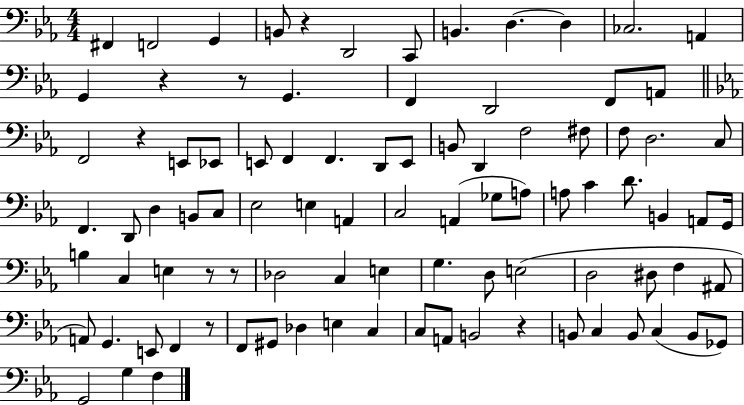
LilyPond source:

{
  \clef bass
  \numericTimeSignature
  \time 4/4
  \key ees \major
  fis,4 f,2 g,4 | b,8 r4 d,2 c,8 | b,4. d4.~ d4 | ces2. a,4 | \break g,4 r4 r8 g,4. | f,4 d,2 f,8 a,8 | \bar "||" \break \key c \minor f,2 r4 e,8 ees,8 | e,8 f,4 f,4. d,8 e,8 | b,8 d,4 f2 fis8 | f8 d2. c8 | \break f,4. d,8 d4 b,8 c8 | ees2 e4 a,4 | c2 a,4( ges8 a8) | a8 c'4 d'8. b,4 a,8 g,16 | \break b4 c4 e4 r8 r8 | des2 c4 e4 | g4. d8 e2( | d2 dis8 f4 ais,8 | \break a,8) g,4. e,8 f,4 r8 | f,8 gis,8 des4 e4 c4 | c8 a,8 b,2 r4 | b,8 c4 b,8 c4( b,8 ges,8) | \break g,2 g4 f4 | \bar "|."
}